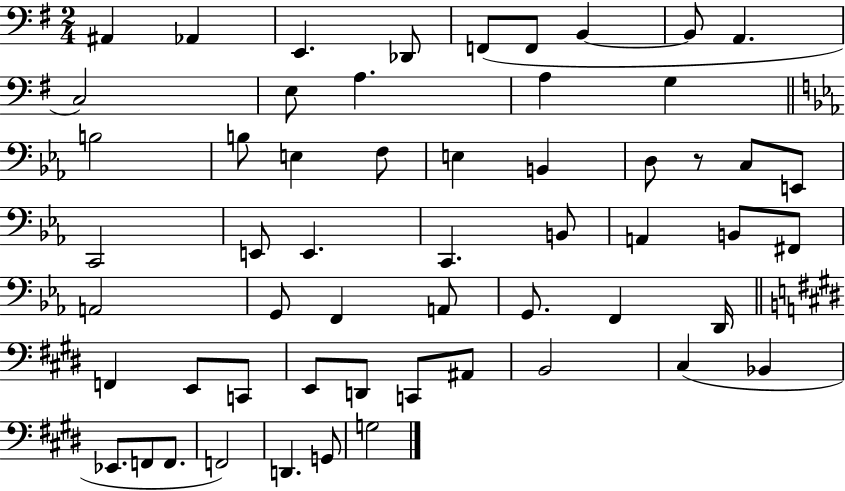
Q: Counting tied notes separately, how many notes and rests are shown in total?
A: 56